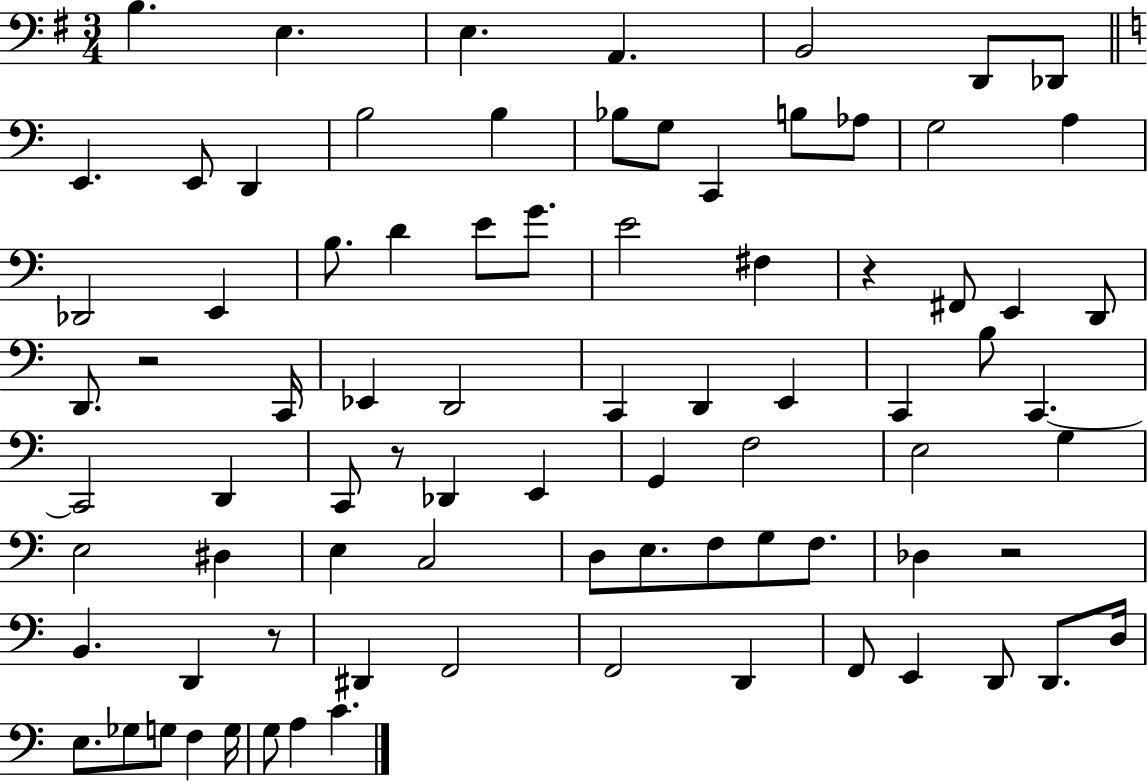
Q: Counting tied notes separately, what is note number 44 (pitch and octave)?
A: Db2